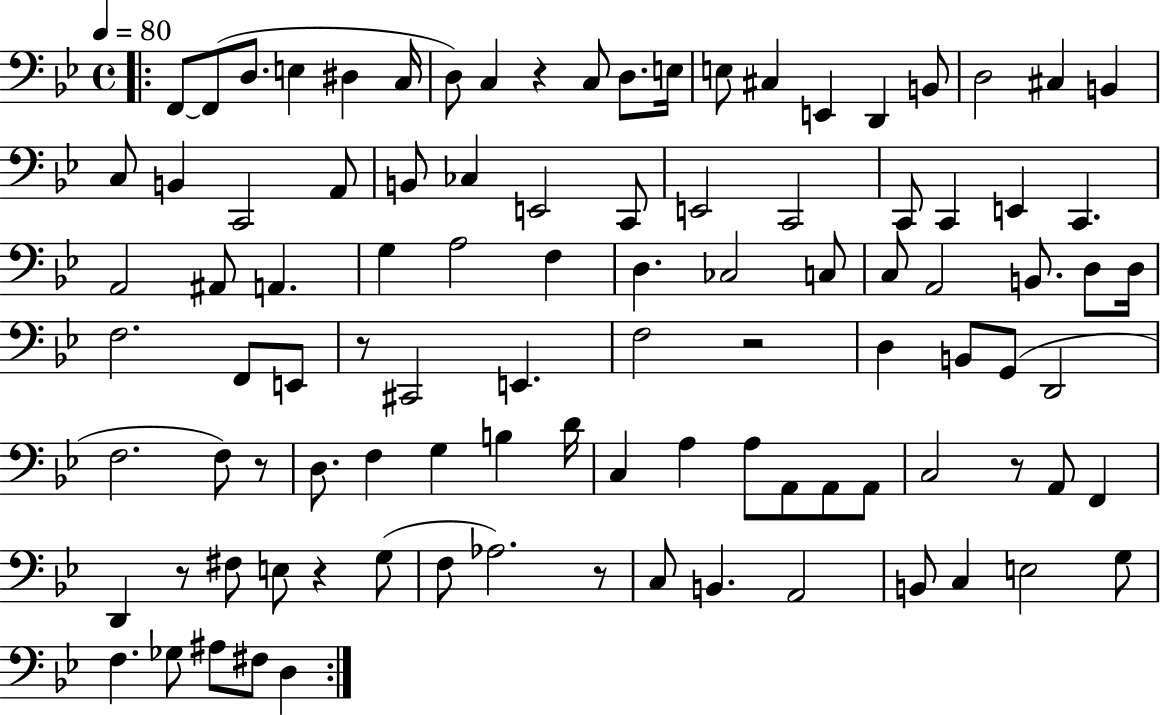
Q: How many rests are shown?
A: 8